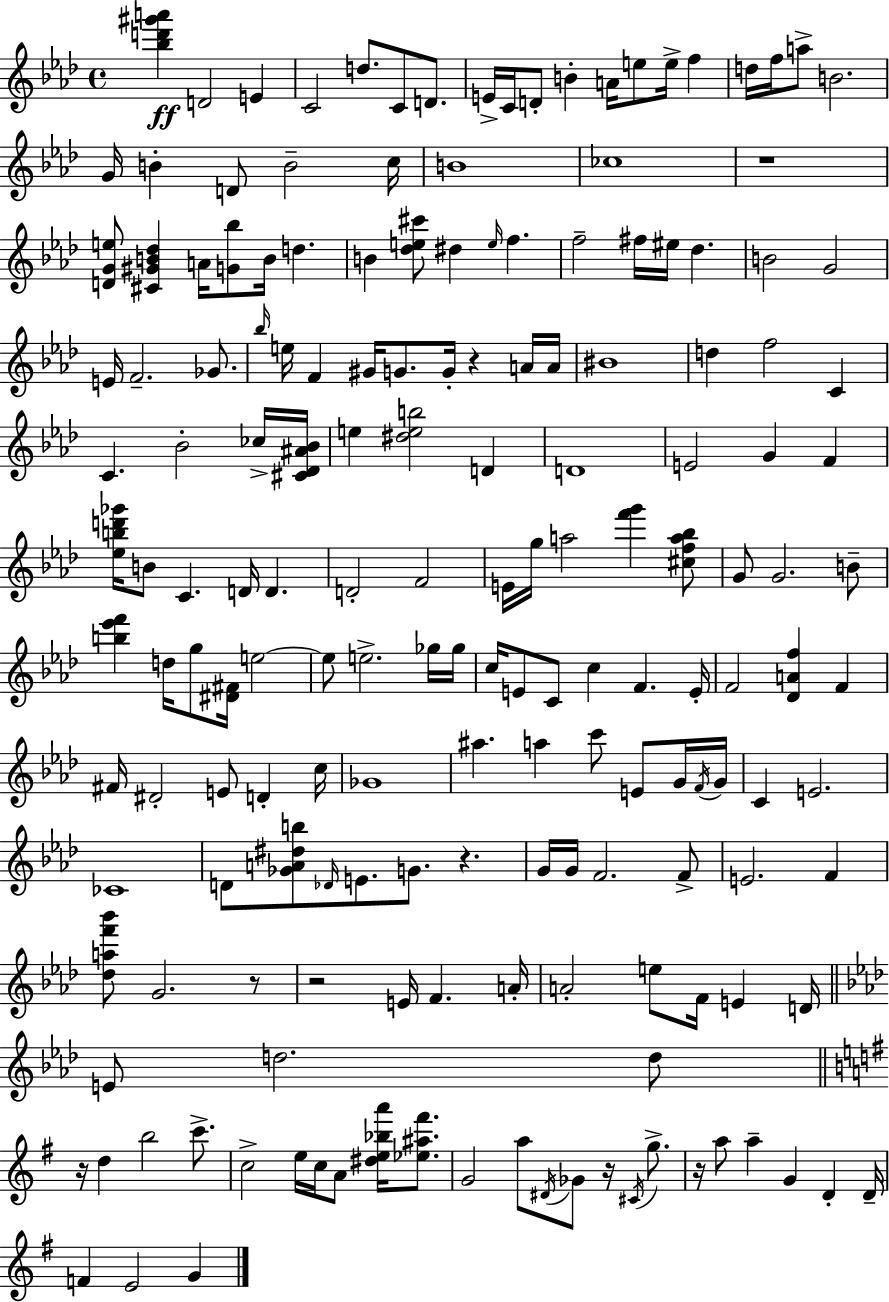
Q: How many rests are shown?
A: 8